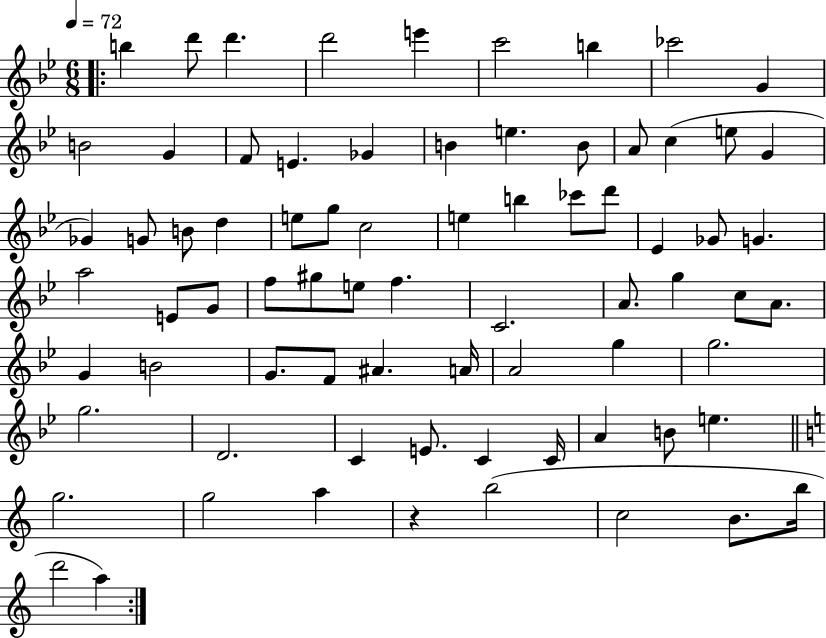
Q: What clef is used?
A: treble